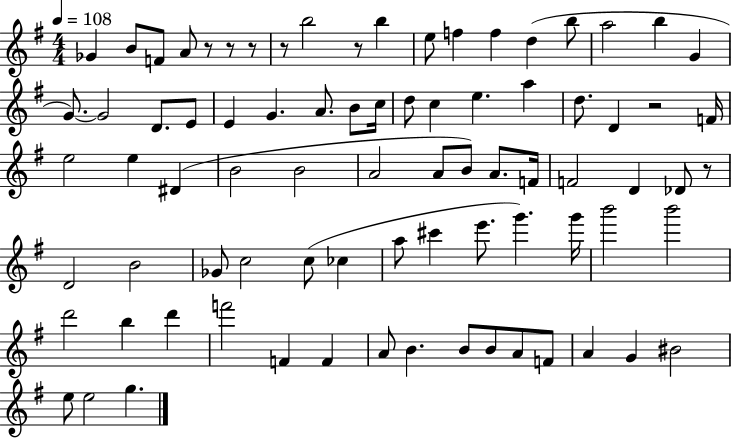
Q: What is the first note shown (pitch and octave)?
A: Gb4